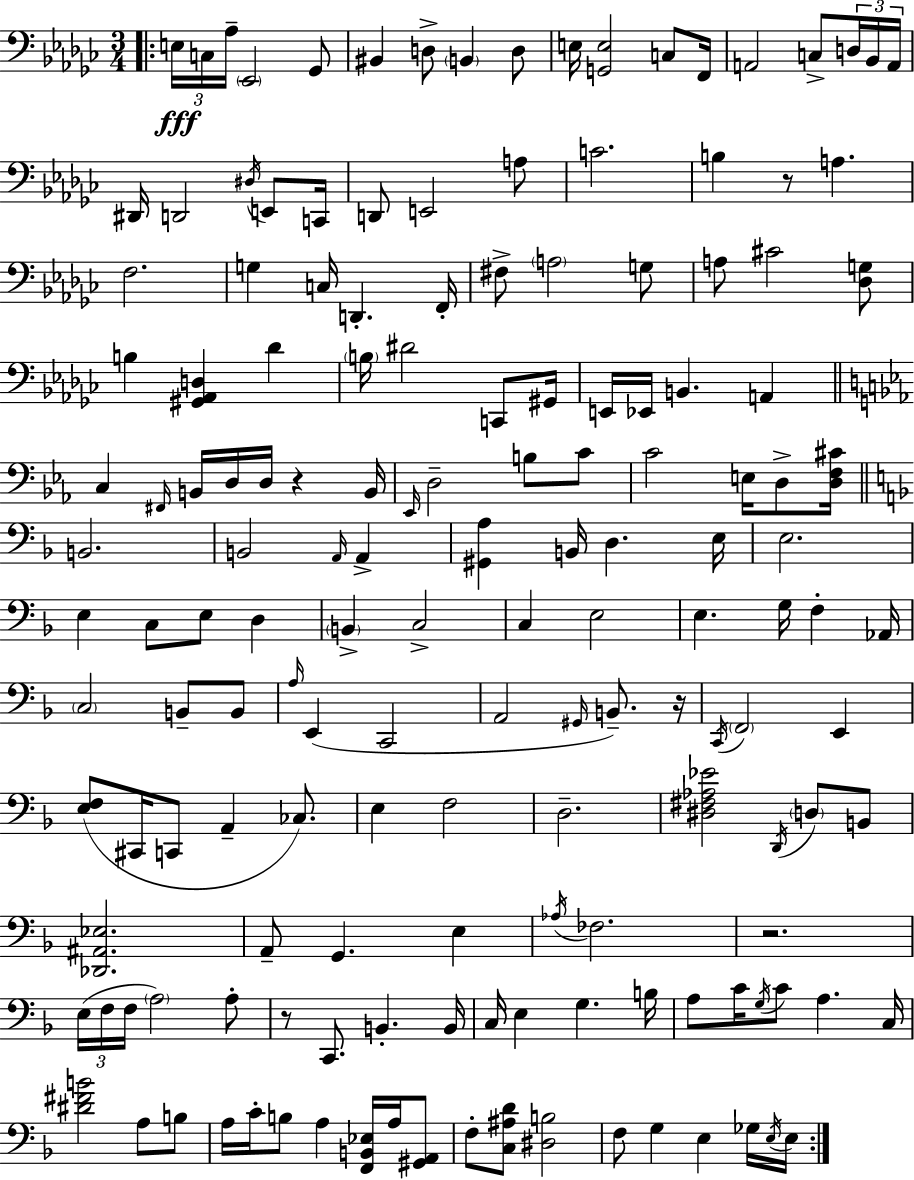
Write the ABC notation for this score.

X:1
T:
M:3/4
L:1/8
K:Ebm clef=bass
|: (3!fff!=E,/2 =C,/2 !tenuto!A,/2 _E,,4 G,, | ^B,,2 !accent!=D, =B,,2 =D, | =E,/2 [=G,,=E,]4 =C, F,,/2 | =A,,4 !accent!=C, (3=D,/2 B,,/2 =A,,/2 |
^D,,/2 =D,,4 {/^D,/2} =E,, =C,,/2 | =D,, =E,,4 =A, | =C6 | =B,2 z =A,3 |
F,6 | =G,2 =C,/2 .=D,,3 .F,,/2 | !accent!^F, =A,4 =G, | =A, ^C4 [D,=G,] |
=B,2 [^G,,A,,=D,]2 _D2 | =B,/2 ^D4 =C,, ^G,,/2 | =E,,/2 _E,,/2 =B,,3 =A,,2 ||
K:Cm clef=bass
C,2 {^F,,/2} =B,,/2 D,/2 D,/2 z2 =B,,/2 | {E,,/2} !tenuto!D,4 =B, C | C4 =E,/2 !accent!D, [D,F,^C]/2 ||
K:F clef=bass
=B,,6 | =B,,4 {A,,/2} !accent!A,,2 | [^G,,A,]2 =B,,/2 D,3 E,/2 | E,6 |
E,2 C, E, D,2 | !accent!=B,,2 !accent!C,4 | C,2 E,4 | E,3 G,/2 .F,2 _A,,/2 |
C,4 !tenuto!=B,, =B,, | {A,/2} (E,,2 C,,4 | A,,4 {^G,,/2} !tenuto!=B,,3/2) z/2 | {/C,,/2} F,,4 E,,2 |
([E,F,] ^C,,/2 =C,, !tenuto!A,,2 _C,3/2) | E,2 F,4 | !tenuto!D,6 | [^D,^F,_A,_E]4 {/=D,,/2} =D, =B,, |
[_D,,^A,,_E,]6 | !tenuto!A,, G,,3 E,2 | {/_A,/2} _F,6 | z6 |
(3(E,/2 F,/2 F,/2 A,4) .A, | z C,,3/2 .=B,,3 =B,,/2 | C,/2 E,2 G,3 =B,/2 | A, C/2 {/G,/2} C A,3 C,/2 |
[^D^F=B]4 A, =B, | A,/2 .C/2 =B, A,2 [F,,=B,,_E,]/2 A,/2 [^G,,A,,] | .F, [C,^A,D] [^D,=B,]4 | F, G,2 E,2 _G,/2 {/E,/2} E,/2 :|